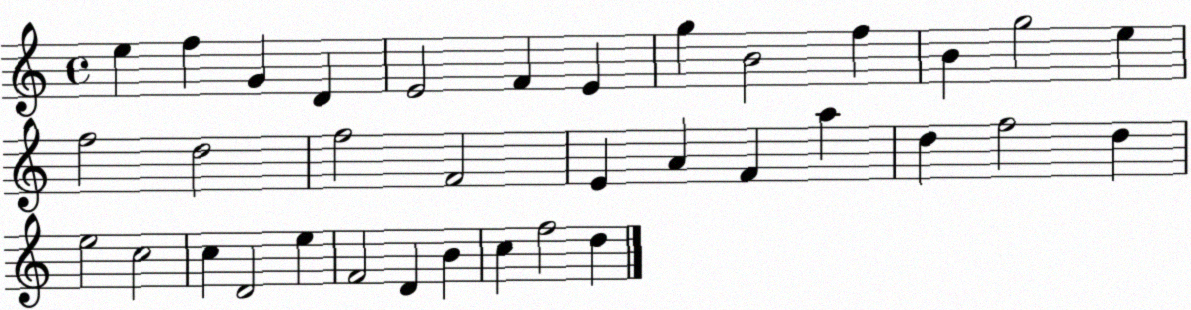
X:1
T:
M:C
L:1/8
K:C
e2 f2 G2 D2 | E4 F2 E2 | g2 B4 f2 | B2 g4 e2 |
f4 d4 | f4 F4 | E2 A2 F2 a2 | d2 f4 d2 |
e4 c4 | c2 D4 e2 | F4 D2 B2 | c2 f4 d2 |]